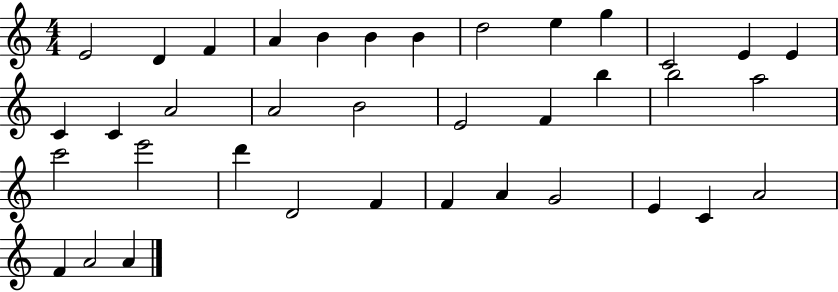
X:1
T:
M:4/4
L:1/8
K:C
E4 D2 F2 | A2 B2 B2 B2 | d4 e2 g2 | C4 E2 E2 |
C2 C2 A4 | A4 B4 | E4 F2 b2 | b4 a4 |
c'4 e'4 | d'2 D4 F2 | F2 A2 G4 | E2 C2 A4 |
F2 A4 A2 |]